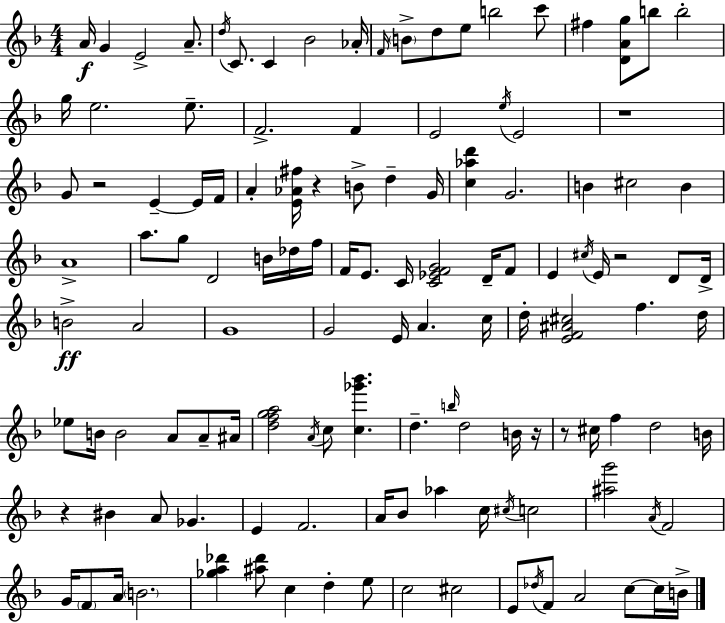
{
  \clef treble
  \numericTimeSignature
  \time 4/4
  \key d \minor
  a'16\f g'4 e'2-> a'8.-- | \acciaccatura { d''16 } c'8. c'4 bes'2 aes'16-. | \grace { f'16 } \parenthesize b'8-> d''8 e''8 b''2 c'''8 | fis''4 <d' a' g''>8 b''8 b''2-. | \break g''16 e''2. e''8.-- | f'2.-> f'4 | e'2 \acciaccatura { e''16 } e'2 | r1 | \break g'8 r2 e'4--~ e'16 f'16 | a'4-. <e' aes' fis''>16 r4 b'8-> d''4-- g'16 | <c'' aes'' d'''>4 g'2. | b'4 cis''2 b'4 | \break a'1-> | a''8. g''8 d'2 b'16 des''16 f''16 | f'16 e'8. c'16 <c' ees' f' g'>2 d'16-- f'8 | e'4 \acciaccatura { cis''16 } e'16 r2 d'8 d'16-> | \break b'2->\ff a'2 | g'1 | g'2 e'16 a'4. c''16 | d''16-. <e' f' ais' cis''>2 f''4. d''16 | \break ees''8 b'16 b'2 a'8 a'8-- ais'16 | <d'' f'' g'' a''>2 \acciaccatura { a'16 } c''8 <c'' ges''' bes'''>4. | d''4.-- \grace { b''16 } d''2 b'16 r16 | r8 cis''16 f''4 d''2 b'16 | \break r4 bis'4 a'8 ges'4. | e'4 f'2. | a'16 bes'8 aes''4 c''16 \acciaccatura { cis''16 } c''2 | <ais'' g'''>2 \acciaccatura { a'16 } f'2 | \break g'16 \parenthesize f'8 a'16 \parenthesize b'2. | <ges'' a'' des'''>4 <ais'' des'''>8 c''4 d''4-. e''8 | c''2 cis''2 | e'8 \acciaccatura { des''16 } f'8 a'2 c''8~ c''16 b'16-> | \break \bar "|."
}